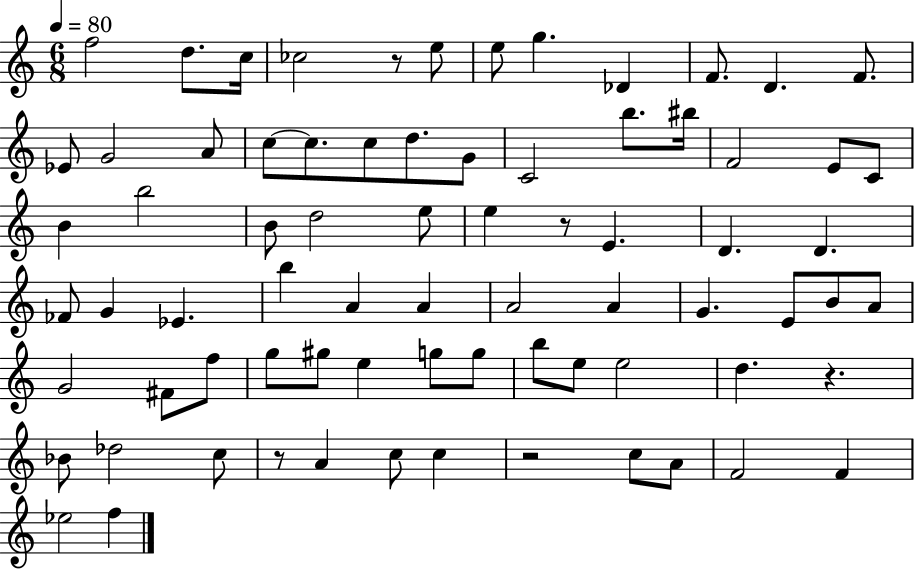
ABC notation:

X:1
T:
M:6/8
L:1/8
Q:1/4=80
K:C
f4 d3/2 c/2 | _c4 z e | e g3 _D2 | F3/2 D3 F3/2 |
_E G4 A | c- c3/2 c d3/2 G | C4 b3/2 ^b/2 | F4 E C |
B2 b4 | B d4 e | e2 z E3 | D3 D3 |
_F G2 _E3 | b2 A2 A2 | A4 A2 | G3 E B A |
G4 ^F =f | g ^g e2 =g =g | b e e4 | d3 z3 |
_B _d4 c | z A2 c c2 | z4 c A | F4 F2 |
_e4 f2 |]